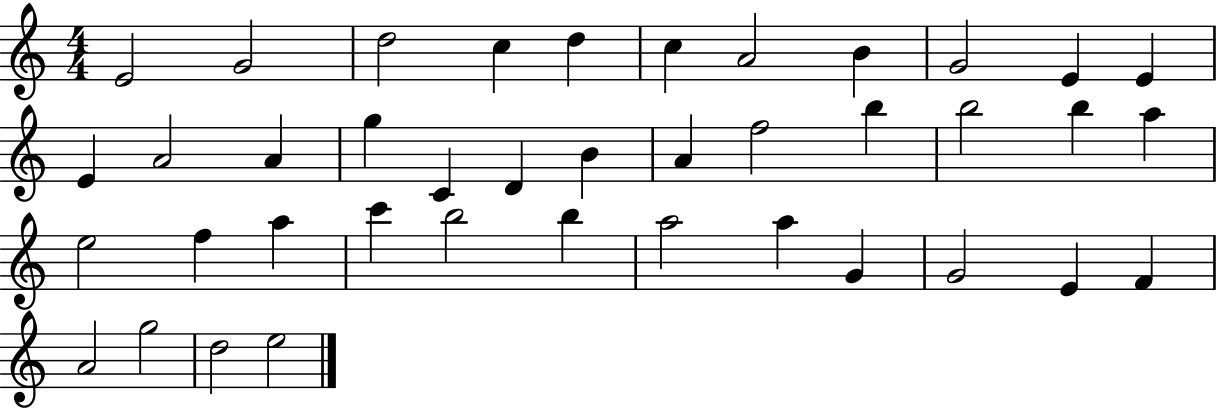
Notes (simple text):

E4/h G4/h D5/h C5/q D5/q C5/q A4/h B4/q G4/h E4/q E4/q E4/q A4/h A4/q G5/q C4/q D4/q B4/q A4/q F5/h B5/q B5/h B5/q A5/q E5/h F5/q A5/q C6/q B5/h B5/q A5/h A5/q G4/q G4/h E4/q F4/q A4/h G5/h D5/h E5/h